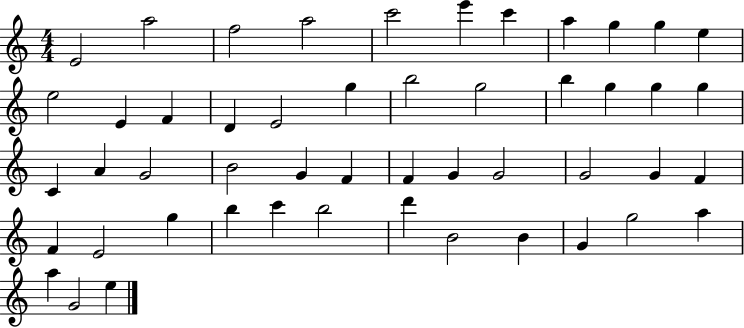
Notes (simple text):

E4/h A5/h F5/h A5/h C6/h E6/q C6/q A5/q G5/q G5/q E5/q E5/h E4/q F4/q D4/q E4/h G5/q B5/h G5/h B5/q G5/q G5/q G5/q C4/q A4/q G4/h B4/h G4/q F4/q F4/q G4/q G4/h G4/h G4/q F4/q F4/q E4/h G5/q B5/q C6/q B5/h D6/q B4/h B4/q G4/q G5/h A5/q A5/q G4/h E5/q